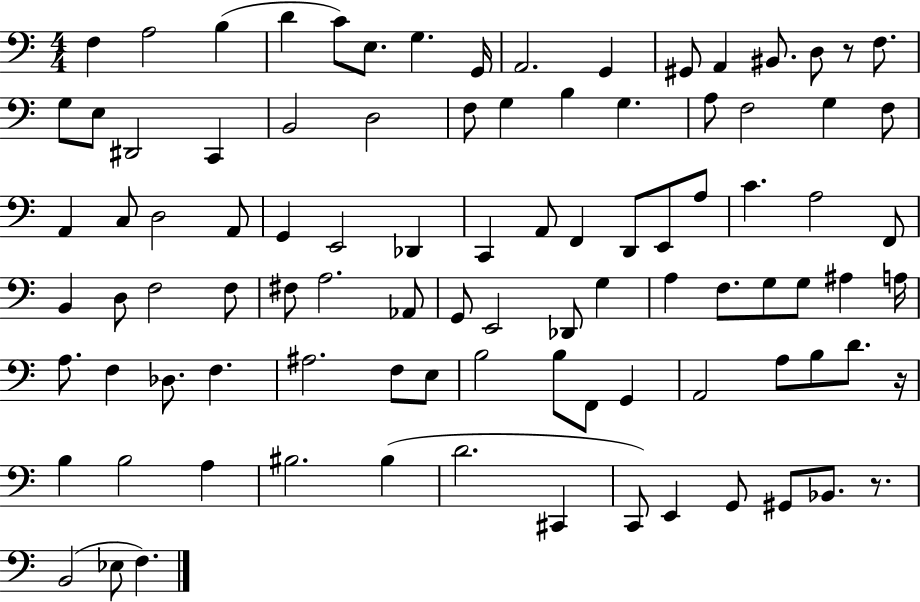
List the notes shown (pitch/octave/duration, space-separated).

F3/q A3/h B3/q D4/q C4/e E3/e. G3/q. G2/s A2/h. G2/q G#2/e A2/q B#2/e. D3/e R/e F3/e. G3/e E3/e D#2/h C2/q B2/h D3/h F3/e G3/q B3/q G3/q. A3/e F3/h G3/q F3/e A2/q C3/e D3/h A2/e G2/q E2/h Db2/q C2/q A2/e F2/q D2/e E2/e A3/e C4/q. A3/h F2/e B2/q D3/e F3/h F3/e F#3/e A3/h. Ab2/e G2/e E2/h Db2/e G3/q A3/q F3/e. G3/e G3/e A#3/q A3/s A3/e. F3/q Db3/e. F3/q. A#3/h. F3/e E3/e B3/h B3/e F2/e G2/q A2/h A3/e B3/e D4/e. R/s B3/q B3/h A3/q B#3/h. B#3/q D4/h. C#2/q C2/e E2/q G2/e G#2/e Bb2/e. R/e. B2/h Eb3/e F3/q.